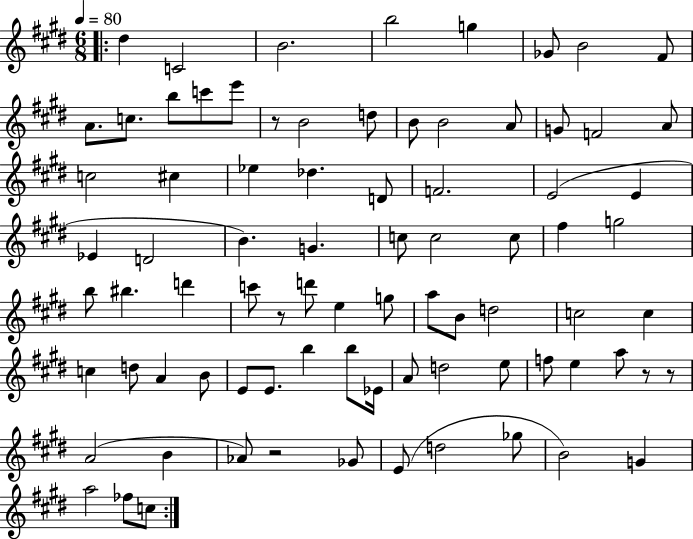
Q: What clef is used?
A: treble